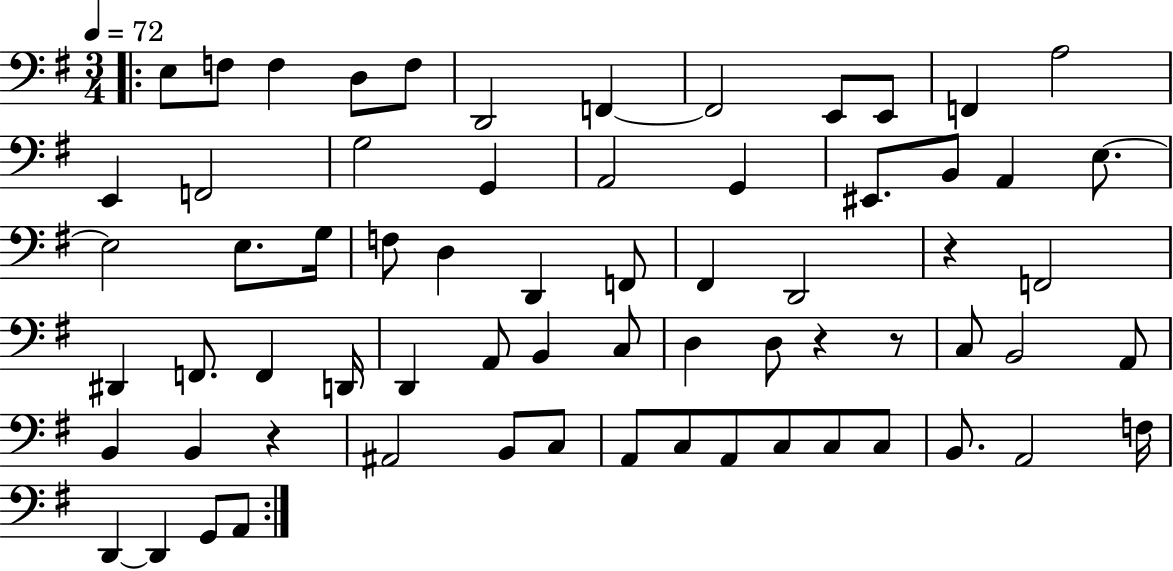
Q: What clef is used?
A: bass